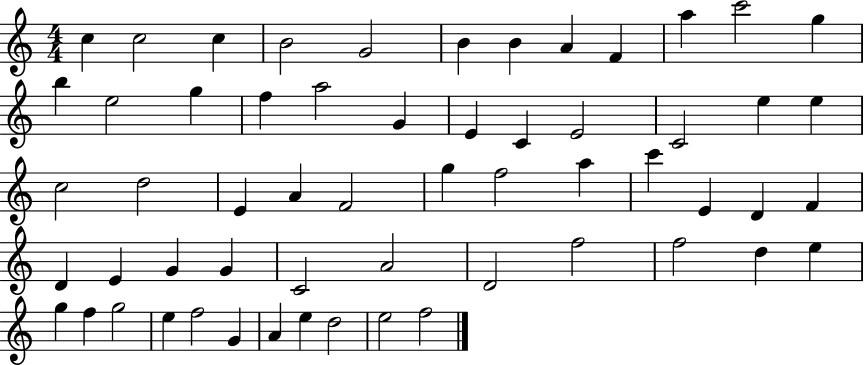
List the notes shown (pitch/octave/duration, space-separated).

C5/q C5/h C5/q B4/h G4/h B4/q B4/q A4/q F4/q A5/q C6/h G5/q B5/q E5/h G5/q F5/q A5/h G4/q E4/q C4/q E4/h C4/h E5/q E5/q C5/h D5/h E4/q A4/q F4/h G5/q F5/h A5/q C6/q E4/q D4/q F4/q D4/q E4/q G4/q G4/q C4/h A4/h D4/h F5/h F5/h D5/q E5/q G5/q F5/q G5/h E5/q F5/h G4/q A4/q E5/q D5/h E5/h F5/h